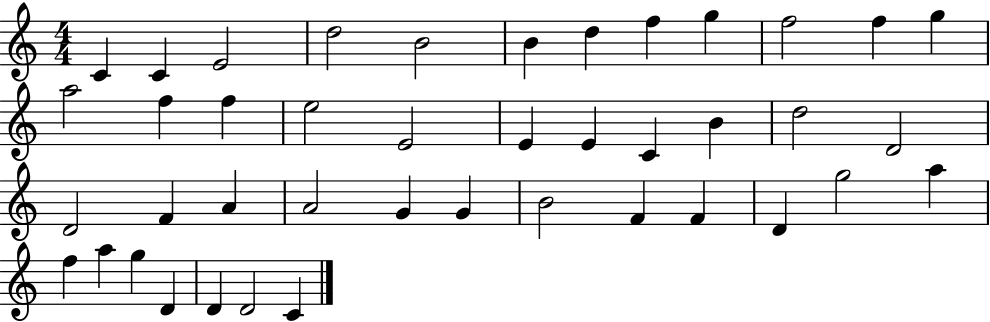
{
  \clef treble
  \numericTimeSignature
  \time 4/4
  \key c \major
  c'4 c'4 e'2 | d''2 b'2 | b'4 d''4 f''4 g''4 | f''2 f''4 g''4 | \break a''2 f''4 f''4 | e''2 e'2 | e'4 e'4 c'4 b'4 | d''2 d'2 | \break d'2 f'4 a'4 | a'2 g'4 g'4 | b'2 f'4 f'4 | d'4 g''2 a''4 | \break f''4 a''4 g''4 d'4 | d'4 d'2 c'4 | \bar "|."
}